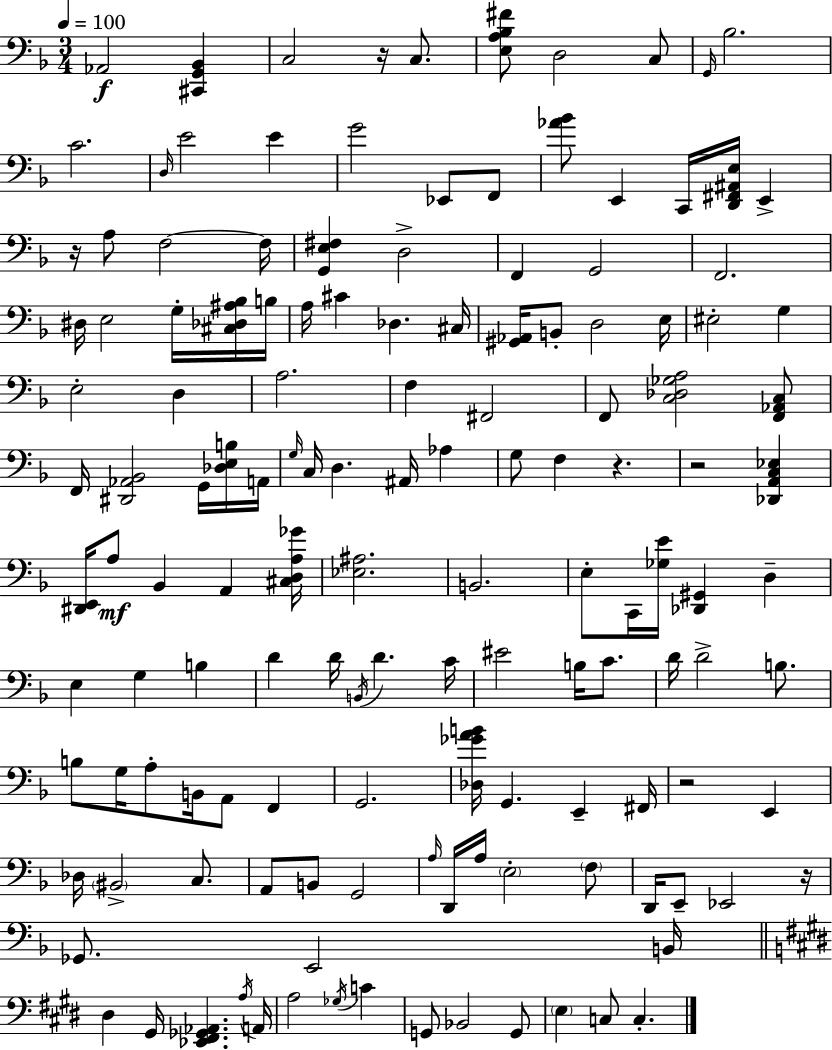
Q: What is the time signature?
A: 3/4